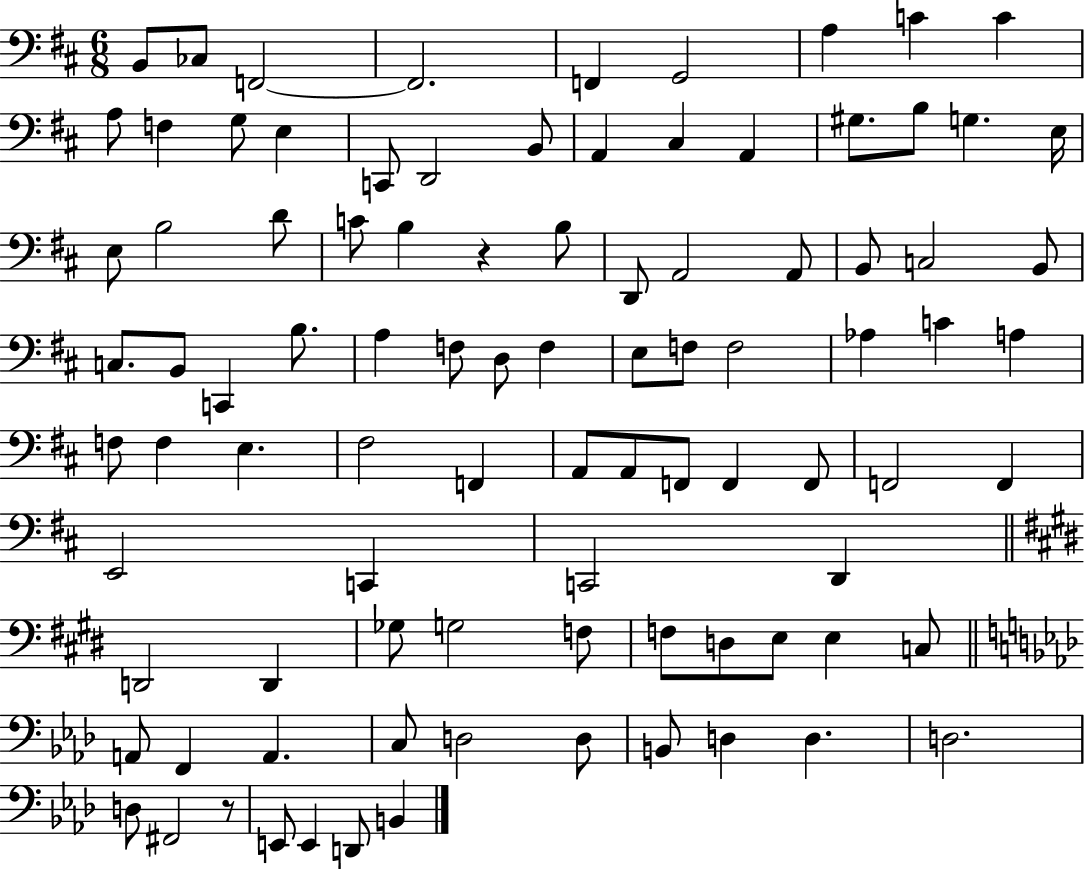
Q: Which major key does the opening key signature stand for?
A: D major